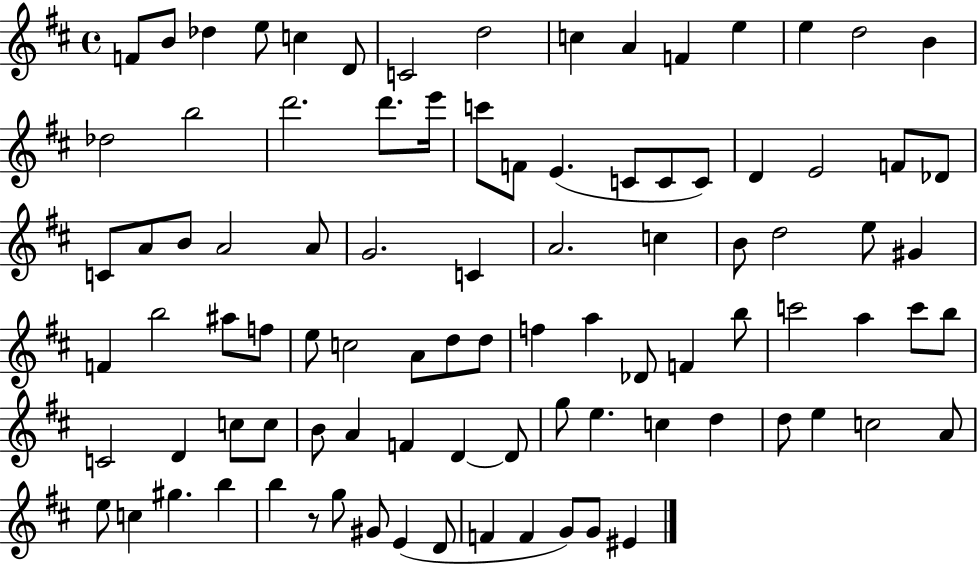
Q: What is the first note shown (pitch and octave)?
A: F4